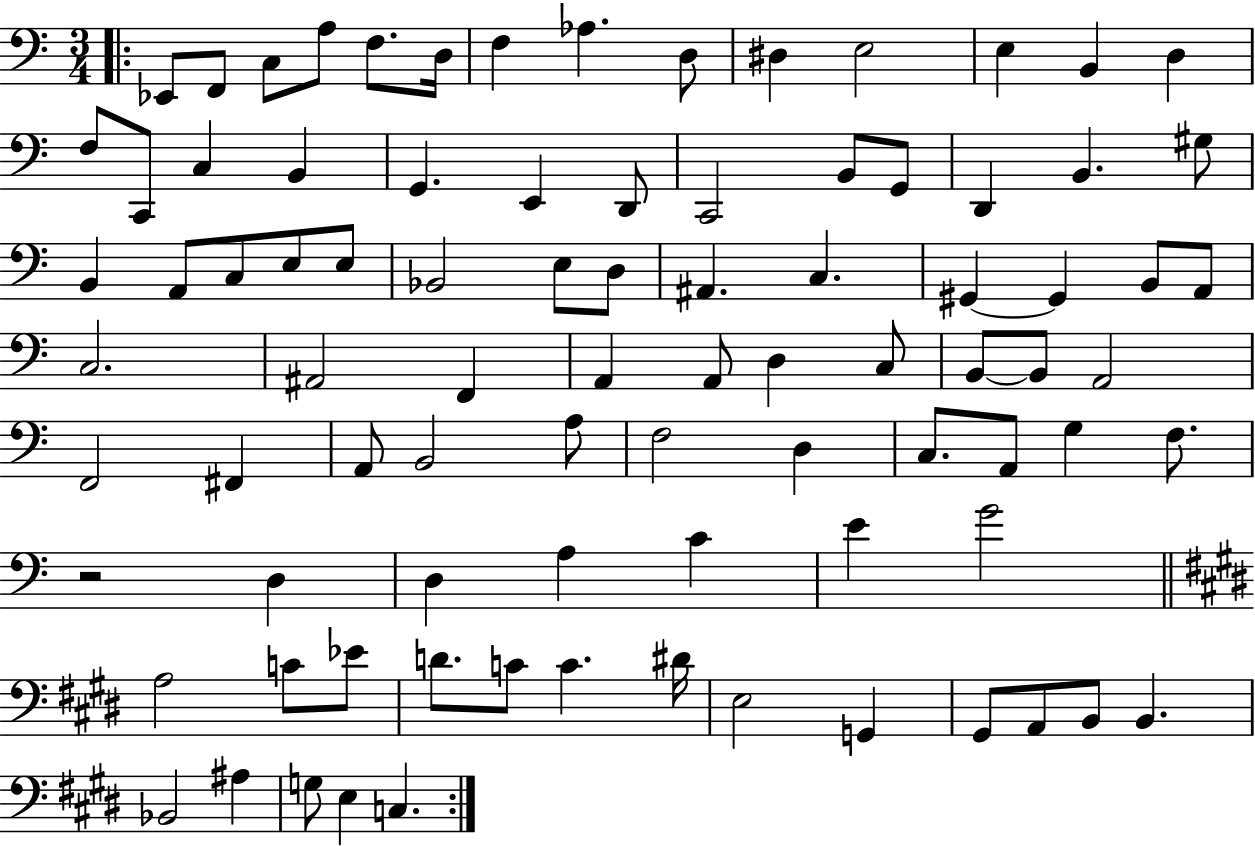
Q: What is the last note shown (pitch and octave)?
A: C3